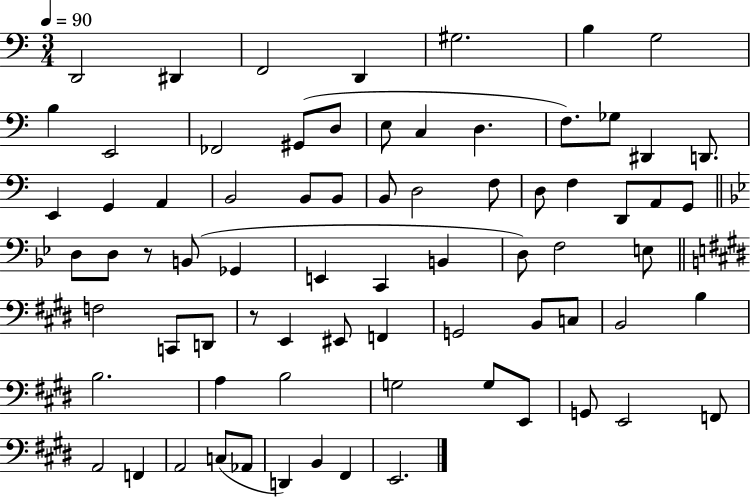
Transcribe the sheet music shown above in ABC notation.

X:1
T:
M:3/4
L:1/8
Q:1/4=90
K:C clef=bass
D,,4 ^D,,2 | F,,4 D,,2 | ^G,6 | B,2 G,4 |
B,2 E,,4 | _F,,4 (^G,, D, | E, C,2 D,3 | F,3/2) _G, ^D,,2 =D,,3/2 |
E,,2 G,,2 A,,2 | B,,4 B,, B,, | B,, D,4 F, | D, F,2 D,, A,, G,, ||
K:Bb clef=bass
D, D, z (=B,, _G,,2 | =E,,2 C,,2 =B,,2 | D,) F,4 =E, ||
K:E clef=bass
=F,4 =C,, =D,, | z E,,2 ^E,, =F,,2 | =G,,4 B,, =C, | B,,4 B,2 |
B,6 | A,2 B,4 | =G,4 =G, E,, | =G,, E,,4 =F,, |
A,,4 =F,,2 | A,,4 (=C, _A,, | =D,,2) B,,2 F,,2 | E,,6 |]